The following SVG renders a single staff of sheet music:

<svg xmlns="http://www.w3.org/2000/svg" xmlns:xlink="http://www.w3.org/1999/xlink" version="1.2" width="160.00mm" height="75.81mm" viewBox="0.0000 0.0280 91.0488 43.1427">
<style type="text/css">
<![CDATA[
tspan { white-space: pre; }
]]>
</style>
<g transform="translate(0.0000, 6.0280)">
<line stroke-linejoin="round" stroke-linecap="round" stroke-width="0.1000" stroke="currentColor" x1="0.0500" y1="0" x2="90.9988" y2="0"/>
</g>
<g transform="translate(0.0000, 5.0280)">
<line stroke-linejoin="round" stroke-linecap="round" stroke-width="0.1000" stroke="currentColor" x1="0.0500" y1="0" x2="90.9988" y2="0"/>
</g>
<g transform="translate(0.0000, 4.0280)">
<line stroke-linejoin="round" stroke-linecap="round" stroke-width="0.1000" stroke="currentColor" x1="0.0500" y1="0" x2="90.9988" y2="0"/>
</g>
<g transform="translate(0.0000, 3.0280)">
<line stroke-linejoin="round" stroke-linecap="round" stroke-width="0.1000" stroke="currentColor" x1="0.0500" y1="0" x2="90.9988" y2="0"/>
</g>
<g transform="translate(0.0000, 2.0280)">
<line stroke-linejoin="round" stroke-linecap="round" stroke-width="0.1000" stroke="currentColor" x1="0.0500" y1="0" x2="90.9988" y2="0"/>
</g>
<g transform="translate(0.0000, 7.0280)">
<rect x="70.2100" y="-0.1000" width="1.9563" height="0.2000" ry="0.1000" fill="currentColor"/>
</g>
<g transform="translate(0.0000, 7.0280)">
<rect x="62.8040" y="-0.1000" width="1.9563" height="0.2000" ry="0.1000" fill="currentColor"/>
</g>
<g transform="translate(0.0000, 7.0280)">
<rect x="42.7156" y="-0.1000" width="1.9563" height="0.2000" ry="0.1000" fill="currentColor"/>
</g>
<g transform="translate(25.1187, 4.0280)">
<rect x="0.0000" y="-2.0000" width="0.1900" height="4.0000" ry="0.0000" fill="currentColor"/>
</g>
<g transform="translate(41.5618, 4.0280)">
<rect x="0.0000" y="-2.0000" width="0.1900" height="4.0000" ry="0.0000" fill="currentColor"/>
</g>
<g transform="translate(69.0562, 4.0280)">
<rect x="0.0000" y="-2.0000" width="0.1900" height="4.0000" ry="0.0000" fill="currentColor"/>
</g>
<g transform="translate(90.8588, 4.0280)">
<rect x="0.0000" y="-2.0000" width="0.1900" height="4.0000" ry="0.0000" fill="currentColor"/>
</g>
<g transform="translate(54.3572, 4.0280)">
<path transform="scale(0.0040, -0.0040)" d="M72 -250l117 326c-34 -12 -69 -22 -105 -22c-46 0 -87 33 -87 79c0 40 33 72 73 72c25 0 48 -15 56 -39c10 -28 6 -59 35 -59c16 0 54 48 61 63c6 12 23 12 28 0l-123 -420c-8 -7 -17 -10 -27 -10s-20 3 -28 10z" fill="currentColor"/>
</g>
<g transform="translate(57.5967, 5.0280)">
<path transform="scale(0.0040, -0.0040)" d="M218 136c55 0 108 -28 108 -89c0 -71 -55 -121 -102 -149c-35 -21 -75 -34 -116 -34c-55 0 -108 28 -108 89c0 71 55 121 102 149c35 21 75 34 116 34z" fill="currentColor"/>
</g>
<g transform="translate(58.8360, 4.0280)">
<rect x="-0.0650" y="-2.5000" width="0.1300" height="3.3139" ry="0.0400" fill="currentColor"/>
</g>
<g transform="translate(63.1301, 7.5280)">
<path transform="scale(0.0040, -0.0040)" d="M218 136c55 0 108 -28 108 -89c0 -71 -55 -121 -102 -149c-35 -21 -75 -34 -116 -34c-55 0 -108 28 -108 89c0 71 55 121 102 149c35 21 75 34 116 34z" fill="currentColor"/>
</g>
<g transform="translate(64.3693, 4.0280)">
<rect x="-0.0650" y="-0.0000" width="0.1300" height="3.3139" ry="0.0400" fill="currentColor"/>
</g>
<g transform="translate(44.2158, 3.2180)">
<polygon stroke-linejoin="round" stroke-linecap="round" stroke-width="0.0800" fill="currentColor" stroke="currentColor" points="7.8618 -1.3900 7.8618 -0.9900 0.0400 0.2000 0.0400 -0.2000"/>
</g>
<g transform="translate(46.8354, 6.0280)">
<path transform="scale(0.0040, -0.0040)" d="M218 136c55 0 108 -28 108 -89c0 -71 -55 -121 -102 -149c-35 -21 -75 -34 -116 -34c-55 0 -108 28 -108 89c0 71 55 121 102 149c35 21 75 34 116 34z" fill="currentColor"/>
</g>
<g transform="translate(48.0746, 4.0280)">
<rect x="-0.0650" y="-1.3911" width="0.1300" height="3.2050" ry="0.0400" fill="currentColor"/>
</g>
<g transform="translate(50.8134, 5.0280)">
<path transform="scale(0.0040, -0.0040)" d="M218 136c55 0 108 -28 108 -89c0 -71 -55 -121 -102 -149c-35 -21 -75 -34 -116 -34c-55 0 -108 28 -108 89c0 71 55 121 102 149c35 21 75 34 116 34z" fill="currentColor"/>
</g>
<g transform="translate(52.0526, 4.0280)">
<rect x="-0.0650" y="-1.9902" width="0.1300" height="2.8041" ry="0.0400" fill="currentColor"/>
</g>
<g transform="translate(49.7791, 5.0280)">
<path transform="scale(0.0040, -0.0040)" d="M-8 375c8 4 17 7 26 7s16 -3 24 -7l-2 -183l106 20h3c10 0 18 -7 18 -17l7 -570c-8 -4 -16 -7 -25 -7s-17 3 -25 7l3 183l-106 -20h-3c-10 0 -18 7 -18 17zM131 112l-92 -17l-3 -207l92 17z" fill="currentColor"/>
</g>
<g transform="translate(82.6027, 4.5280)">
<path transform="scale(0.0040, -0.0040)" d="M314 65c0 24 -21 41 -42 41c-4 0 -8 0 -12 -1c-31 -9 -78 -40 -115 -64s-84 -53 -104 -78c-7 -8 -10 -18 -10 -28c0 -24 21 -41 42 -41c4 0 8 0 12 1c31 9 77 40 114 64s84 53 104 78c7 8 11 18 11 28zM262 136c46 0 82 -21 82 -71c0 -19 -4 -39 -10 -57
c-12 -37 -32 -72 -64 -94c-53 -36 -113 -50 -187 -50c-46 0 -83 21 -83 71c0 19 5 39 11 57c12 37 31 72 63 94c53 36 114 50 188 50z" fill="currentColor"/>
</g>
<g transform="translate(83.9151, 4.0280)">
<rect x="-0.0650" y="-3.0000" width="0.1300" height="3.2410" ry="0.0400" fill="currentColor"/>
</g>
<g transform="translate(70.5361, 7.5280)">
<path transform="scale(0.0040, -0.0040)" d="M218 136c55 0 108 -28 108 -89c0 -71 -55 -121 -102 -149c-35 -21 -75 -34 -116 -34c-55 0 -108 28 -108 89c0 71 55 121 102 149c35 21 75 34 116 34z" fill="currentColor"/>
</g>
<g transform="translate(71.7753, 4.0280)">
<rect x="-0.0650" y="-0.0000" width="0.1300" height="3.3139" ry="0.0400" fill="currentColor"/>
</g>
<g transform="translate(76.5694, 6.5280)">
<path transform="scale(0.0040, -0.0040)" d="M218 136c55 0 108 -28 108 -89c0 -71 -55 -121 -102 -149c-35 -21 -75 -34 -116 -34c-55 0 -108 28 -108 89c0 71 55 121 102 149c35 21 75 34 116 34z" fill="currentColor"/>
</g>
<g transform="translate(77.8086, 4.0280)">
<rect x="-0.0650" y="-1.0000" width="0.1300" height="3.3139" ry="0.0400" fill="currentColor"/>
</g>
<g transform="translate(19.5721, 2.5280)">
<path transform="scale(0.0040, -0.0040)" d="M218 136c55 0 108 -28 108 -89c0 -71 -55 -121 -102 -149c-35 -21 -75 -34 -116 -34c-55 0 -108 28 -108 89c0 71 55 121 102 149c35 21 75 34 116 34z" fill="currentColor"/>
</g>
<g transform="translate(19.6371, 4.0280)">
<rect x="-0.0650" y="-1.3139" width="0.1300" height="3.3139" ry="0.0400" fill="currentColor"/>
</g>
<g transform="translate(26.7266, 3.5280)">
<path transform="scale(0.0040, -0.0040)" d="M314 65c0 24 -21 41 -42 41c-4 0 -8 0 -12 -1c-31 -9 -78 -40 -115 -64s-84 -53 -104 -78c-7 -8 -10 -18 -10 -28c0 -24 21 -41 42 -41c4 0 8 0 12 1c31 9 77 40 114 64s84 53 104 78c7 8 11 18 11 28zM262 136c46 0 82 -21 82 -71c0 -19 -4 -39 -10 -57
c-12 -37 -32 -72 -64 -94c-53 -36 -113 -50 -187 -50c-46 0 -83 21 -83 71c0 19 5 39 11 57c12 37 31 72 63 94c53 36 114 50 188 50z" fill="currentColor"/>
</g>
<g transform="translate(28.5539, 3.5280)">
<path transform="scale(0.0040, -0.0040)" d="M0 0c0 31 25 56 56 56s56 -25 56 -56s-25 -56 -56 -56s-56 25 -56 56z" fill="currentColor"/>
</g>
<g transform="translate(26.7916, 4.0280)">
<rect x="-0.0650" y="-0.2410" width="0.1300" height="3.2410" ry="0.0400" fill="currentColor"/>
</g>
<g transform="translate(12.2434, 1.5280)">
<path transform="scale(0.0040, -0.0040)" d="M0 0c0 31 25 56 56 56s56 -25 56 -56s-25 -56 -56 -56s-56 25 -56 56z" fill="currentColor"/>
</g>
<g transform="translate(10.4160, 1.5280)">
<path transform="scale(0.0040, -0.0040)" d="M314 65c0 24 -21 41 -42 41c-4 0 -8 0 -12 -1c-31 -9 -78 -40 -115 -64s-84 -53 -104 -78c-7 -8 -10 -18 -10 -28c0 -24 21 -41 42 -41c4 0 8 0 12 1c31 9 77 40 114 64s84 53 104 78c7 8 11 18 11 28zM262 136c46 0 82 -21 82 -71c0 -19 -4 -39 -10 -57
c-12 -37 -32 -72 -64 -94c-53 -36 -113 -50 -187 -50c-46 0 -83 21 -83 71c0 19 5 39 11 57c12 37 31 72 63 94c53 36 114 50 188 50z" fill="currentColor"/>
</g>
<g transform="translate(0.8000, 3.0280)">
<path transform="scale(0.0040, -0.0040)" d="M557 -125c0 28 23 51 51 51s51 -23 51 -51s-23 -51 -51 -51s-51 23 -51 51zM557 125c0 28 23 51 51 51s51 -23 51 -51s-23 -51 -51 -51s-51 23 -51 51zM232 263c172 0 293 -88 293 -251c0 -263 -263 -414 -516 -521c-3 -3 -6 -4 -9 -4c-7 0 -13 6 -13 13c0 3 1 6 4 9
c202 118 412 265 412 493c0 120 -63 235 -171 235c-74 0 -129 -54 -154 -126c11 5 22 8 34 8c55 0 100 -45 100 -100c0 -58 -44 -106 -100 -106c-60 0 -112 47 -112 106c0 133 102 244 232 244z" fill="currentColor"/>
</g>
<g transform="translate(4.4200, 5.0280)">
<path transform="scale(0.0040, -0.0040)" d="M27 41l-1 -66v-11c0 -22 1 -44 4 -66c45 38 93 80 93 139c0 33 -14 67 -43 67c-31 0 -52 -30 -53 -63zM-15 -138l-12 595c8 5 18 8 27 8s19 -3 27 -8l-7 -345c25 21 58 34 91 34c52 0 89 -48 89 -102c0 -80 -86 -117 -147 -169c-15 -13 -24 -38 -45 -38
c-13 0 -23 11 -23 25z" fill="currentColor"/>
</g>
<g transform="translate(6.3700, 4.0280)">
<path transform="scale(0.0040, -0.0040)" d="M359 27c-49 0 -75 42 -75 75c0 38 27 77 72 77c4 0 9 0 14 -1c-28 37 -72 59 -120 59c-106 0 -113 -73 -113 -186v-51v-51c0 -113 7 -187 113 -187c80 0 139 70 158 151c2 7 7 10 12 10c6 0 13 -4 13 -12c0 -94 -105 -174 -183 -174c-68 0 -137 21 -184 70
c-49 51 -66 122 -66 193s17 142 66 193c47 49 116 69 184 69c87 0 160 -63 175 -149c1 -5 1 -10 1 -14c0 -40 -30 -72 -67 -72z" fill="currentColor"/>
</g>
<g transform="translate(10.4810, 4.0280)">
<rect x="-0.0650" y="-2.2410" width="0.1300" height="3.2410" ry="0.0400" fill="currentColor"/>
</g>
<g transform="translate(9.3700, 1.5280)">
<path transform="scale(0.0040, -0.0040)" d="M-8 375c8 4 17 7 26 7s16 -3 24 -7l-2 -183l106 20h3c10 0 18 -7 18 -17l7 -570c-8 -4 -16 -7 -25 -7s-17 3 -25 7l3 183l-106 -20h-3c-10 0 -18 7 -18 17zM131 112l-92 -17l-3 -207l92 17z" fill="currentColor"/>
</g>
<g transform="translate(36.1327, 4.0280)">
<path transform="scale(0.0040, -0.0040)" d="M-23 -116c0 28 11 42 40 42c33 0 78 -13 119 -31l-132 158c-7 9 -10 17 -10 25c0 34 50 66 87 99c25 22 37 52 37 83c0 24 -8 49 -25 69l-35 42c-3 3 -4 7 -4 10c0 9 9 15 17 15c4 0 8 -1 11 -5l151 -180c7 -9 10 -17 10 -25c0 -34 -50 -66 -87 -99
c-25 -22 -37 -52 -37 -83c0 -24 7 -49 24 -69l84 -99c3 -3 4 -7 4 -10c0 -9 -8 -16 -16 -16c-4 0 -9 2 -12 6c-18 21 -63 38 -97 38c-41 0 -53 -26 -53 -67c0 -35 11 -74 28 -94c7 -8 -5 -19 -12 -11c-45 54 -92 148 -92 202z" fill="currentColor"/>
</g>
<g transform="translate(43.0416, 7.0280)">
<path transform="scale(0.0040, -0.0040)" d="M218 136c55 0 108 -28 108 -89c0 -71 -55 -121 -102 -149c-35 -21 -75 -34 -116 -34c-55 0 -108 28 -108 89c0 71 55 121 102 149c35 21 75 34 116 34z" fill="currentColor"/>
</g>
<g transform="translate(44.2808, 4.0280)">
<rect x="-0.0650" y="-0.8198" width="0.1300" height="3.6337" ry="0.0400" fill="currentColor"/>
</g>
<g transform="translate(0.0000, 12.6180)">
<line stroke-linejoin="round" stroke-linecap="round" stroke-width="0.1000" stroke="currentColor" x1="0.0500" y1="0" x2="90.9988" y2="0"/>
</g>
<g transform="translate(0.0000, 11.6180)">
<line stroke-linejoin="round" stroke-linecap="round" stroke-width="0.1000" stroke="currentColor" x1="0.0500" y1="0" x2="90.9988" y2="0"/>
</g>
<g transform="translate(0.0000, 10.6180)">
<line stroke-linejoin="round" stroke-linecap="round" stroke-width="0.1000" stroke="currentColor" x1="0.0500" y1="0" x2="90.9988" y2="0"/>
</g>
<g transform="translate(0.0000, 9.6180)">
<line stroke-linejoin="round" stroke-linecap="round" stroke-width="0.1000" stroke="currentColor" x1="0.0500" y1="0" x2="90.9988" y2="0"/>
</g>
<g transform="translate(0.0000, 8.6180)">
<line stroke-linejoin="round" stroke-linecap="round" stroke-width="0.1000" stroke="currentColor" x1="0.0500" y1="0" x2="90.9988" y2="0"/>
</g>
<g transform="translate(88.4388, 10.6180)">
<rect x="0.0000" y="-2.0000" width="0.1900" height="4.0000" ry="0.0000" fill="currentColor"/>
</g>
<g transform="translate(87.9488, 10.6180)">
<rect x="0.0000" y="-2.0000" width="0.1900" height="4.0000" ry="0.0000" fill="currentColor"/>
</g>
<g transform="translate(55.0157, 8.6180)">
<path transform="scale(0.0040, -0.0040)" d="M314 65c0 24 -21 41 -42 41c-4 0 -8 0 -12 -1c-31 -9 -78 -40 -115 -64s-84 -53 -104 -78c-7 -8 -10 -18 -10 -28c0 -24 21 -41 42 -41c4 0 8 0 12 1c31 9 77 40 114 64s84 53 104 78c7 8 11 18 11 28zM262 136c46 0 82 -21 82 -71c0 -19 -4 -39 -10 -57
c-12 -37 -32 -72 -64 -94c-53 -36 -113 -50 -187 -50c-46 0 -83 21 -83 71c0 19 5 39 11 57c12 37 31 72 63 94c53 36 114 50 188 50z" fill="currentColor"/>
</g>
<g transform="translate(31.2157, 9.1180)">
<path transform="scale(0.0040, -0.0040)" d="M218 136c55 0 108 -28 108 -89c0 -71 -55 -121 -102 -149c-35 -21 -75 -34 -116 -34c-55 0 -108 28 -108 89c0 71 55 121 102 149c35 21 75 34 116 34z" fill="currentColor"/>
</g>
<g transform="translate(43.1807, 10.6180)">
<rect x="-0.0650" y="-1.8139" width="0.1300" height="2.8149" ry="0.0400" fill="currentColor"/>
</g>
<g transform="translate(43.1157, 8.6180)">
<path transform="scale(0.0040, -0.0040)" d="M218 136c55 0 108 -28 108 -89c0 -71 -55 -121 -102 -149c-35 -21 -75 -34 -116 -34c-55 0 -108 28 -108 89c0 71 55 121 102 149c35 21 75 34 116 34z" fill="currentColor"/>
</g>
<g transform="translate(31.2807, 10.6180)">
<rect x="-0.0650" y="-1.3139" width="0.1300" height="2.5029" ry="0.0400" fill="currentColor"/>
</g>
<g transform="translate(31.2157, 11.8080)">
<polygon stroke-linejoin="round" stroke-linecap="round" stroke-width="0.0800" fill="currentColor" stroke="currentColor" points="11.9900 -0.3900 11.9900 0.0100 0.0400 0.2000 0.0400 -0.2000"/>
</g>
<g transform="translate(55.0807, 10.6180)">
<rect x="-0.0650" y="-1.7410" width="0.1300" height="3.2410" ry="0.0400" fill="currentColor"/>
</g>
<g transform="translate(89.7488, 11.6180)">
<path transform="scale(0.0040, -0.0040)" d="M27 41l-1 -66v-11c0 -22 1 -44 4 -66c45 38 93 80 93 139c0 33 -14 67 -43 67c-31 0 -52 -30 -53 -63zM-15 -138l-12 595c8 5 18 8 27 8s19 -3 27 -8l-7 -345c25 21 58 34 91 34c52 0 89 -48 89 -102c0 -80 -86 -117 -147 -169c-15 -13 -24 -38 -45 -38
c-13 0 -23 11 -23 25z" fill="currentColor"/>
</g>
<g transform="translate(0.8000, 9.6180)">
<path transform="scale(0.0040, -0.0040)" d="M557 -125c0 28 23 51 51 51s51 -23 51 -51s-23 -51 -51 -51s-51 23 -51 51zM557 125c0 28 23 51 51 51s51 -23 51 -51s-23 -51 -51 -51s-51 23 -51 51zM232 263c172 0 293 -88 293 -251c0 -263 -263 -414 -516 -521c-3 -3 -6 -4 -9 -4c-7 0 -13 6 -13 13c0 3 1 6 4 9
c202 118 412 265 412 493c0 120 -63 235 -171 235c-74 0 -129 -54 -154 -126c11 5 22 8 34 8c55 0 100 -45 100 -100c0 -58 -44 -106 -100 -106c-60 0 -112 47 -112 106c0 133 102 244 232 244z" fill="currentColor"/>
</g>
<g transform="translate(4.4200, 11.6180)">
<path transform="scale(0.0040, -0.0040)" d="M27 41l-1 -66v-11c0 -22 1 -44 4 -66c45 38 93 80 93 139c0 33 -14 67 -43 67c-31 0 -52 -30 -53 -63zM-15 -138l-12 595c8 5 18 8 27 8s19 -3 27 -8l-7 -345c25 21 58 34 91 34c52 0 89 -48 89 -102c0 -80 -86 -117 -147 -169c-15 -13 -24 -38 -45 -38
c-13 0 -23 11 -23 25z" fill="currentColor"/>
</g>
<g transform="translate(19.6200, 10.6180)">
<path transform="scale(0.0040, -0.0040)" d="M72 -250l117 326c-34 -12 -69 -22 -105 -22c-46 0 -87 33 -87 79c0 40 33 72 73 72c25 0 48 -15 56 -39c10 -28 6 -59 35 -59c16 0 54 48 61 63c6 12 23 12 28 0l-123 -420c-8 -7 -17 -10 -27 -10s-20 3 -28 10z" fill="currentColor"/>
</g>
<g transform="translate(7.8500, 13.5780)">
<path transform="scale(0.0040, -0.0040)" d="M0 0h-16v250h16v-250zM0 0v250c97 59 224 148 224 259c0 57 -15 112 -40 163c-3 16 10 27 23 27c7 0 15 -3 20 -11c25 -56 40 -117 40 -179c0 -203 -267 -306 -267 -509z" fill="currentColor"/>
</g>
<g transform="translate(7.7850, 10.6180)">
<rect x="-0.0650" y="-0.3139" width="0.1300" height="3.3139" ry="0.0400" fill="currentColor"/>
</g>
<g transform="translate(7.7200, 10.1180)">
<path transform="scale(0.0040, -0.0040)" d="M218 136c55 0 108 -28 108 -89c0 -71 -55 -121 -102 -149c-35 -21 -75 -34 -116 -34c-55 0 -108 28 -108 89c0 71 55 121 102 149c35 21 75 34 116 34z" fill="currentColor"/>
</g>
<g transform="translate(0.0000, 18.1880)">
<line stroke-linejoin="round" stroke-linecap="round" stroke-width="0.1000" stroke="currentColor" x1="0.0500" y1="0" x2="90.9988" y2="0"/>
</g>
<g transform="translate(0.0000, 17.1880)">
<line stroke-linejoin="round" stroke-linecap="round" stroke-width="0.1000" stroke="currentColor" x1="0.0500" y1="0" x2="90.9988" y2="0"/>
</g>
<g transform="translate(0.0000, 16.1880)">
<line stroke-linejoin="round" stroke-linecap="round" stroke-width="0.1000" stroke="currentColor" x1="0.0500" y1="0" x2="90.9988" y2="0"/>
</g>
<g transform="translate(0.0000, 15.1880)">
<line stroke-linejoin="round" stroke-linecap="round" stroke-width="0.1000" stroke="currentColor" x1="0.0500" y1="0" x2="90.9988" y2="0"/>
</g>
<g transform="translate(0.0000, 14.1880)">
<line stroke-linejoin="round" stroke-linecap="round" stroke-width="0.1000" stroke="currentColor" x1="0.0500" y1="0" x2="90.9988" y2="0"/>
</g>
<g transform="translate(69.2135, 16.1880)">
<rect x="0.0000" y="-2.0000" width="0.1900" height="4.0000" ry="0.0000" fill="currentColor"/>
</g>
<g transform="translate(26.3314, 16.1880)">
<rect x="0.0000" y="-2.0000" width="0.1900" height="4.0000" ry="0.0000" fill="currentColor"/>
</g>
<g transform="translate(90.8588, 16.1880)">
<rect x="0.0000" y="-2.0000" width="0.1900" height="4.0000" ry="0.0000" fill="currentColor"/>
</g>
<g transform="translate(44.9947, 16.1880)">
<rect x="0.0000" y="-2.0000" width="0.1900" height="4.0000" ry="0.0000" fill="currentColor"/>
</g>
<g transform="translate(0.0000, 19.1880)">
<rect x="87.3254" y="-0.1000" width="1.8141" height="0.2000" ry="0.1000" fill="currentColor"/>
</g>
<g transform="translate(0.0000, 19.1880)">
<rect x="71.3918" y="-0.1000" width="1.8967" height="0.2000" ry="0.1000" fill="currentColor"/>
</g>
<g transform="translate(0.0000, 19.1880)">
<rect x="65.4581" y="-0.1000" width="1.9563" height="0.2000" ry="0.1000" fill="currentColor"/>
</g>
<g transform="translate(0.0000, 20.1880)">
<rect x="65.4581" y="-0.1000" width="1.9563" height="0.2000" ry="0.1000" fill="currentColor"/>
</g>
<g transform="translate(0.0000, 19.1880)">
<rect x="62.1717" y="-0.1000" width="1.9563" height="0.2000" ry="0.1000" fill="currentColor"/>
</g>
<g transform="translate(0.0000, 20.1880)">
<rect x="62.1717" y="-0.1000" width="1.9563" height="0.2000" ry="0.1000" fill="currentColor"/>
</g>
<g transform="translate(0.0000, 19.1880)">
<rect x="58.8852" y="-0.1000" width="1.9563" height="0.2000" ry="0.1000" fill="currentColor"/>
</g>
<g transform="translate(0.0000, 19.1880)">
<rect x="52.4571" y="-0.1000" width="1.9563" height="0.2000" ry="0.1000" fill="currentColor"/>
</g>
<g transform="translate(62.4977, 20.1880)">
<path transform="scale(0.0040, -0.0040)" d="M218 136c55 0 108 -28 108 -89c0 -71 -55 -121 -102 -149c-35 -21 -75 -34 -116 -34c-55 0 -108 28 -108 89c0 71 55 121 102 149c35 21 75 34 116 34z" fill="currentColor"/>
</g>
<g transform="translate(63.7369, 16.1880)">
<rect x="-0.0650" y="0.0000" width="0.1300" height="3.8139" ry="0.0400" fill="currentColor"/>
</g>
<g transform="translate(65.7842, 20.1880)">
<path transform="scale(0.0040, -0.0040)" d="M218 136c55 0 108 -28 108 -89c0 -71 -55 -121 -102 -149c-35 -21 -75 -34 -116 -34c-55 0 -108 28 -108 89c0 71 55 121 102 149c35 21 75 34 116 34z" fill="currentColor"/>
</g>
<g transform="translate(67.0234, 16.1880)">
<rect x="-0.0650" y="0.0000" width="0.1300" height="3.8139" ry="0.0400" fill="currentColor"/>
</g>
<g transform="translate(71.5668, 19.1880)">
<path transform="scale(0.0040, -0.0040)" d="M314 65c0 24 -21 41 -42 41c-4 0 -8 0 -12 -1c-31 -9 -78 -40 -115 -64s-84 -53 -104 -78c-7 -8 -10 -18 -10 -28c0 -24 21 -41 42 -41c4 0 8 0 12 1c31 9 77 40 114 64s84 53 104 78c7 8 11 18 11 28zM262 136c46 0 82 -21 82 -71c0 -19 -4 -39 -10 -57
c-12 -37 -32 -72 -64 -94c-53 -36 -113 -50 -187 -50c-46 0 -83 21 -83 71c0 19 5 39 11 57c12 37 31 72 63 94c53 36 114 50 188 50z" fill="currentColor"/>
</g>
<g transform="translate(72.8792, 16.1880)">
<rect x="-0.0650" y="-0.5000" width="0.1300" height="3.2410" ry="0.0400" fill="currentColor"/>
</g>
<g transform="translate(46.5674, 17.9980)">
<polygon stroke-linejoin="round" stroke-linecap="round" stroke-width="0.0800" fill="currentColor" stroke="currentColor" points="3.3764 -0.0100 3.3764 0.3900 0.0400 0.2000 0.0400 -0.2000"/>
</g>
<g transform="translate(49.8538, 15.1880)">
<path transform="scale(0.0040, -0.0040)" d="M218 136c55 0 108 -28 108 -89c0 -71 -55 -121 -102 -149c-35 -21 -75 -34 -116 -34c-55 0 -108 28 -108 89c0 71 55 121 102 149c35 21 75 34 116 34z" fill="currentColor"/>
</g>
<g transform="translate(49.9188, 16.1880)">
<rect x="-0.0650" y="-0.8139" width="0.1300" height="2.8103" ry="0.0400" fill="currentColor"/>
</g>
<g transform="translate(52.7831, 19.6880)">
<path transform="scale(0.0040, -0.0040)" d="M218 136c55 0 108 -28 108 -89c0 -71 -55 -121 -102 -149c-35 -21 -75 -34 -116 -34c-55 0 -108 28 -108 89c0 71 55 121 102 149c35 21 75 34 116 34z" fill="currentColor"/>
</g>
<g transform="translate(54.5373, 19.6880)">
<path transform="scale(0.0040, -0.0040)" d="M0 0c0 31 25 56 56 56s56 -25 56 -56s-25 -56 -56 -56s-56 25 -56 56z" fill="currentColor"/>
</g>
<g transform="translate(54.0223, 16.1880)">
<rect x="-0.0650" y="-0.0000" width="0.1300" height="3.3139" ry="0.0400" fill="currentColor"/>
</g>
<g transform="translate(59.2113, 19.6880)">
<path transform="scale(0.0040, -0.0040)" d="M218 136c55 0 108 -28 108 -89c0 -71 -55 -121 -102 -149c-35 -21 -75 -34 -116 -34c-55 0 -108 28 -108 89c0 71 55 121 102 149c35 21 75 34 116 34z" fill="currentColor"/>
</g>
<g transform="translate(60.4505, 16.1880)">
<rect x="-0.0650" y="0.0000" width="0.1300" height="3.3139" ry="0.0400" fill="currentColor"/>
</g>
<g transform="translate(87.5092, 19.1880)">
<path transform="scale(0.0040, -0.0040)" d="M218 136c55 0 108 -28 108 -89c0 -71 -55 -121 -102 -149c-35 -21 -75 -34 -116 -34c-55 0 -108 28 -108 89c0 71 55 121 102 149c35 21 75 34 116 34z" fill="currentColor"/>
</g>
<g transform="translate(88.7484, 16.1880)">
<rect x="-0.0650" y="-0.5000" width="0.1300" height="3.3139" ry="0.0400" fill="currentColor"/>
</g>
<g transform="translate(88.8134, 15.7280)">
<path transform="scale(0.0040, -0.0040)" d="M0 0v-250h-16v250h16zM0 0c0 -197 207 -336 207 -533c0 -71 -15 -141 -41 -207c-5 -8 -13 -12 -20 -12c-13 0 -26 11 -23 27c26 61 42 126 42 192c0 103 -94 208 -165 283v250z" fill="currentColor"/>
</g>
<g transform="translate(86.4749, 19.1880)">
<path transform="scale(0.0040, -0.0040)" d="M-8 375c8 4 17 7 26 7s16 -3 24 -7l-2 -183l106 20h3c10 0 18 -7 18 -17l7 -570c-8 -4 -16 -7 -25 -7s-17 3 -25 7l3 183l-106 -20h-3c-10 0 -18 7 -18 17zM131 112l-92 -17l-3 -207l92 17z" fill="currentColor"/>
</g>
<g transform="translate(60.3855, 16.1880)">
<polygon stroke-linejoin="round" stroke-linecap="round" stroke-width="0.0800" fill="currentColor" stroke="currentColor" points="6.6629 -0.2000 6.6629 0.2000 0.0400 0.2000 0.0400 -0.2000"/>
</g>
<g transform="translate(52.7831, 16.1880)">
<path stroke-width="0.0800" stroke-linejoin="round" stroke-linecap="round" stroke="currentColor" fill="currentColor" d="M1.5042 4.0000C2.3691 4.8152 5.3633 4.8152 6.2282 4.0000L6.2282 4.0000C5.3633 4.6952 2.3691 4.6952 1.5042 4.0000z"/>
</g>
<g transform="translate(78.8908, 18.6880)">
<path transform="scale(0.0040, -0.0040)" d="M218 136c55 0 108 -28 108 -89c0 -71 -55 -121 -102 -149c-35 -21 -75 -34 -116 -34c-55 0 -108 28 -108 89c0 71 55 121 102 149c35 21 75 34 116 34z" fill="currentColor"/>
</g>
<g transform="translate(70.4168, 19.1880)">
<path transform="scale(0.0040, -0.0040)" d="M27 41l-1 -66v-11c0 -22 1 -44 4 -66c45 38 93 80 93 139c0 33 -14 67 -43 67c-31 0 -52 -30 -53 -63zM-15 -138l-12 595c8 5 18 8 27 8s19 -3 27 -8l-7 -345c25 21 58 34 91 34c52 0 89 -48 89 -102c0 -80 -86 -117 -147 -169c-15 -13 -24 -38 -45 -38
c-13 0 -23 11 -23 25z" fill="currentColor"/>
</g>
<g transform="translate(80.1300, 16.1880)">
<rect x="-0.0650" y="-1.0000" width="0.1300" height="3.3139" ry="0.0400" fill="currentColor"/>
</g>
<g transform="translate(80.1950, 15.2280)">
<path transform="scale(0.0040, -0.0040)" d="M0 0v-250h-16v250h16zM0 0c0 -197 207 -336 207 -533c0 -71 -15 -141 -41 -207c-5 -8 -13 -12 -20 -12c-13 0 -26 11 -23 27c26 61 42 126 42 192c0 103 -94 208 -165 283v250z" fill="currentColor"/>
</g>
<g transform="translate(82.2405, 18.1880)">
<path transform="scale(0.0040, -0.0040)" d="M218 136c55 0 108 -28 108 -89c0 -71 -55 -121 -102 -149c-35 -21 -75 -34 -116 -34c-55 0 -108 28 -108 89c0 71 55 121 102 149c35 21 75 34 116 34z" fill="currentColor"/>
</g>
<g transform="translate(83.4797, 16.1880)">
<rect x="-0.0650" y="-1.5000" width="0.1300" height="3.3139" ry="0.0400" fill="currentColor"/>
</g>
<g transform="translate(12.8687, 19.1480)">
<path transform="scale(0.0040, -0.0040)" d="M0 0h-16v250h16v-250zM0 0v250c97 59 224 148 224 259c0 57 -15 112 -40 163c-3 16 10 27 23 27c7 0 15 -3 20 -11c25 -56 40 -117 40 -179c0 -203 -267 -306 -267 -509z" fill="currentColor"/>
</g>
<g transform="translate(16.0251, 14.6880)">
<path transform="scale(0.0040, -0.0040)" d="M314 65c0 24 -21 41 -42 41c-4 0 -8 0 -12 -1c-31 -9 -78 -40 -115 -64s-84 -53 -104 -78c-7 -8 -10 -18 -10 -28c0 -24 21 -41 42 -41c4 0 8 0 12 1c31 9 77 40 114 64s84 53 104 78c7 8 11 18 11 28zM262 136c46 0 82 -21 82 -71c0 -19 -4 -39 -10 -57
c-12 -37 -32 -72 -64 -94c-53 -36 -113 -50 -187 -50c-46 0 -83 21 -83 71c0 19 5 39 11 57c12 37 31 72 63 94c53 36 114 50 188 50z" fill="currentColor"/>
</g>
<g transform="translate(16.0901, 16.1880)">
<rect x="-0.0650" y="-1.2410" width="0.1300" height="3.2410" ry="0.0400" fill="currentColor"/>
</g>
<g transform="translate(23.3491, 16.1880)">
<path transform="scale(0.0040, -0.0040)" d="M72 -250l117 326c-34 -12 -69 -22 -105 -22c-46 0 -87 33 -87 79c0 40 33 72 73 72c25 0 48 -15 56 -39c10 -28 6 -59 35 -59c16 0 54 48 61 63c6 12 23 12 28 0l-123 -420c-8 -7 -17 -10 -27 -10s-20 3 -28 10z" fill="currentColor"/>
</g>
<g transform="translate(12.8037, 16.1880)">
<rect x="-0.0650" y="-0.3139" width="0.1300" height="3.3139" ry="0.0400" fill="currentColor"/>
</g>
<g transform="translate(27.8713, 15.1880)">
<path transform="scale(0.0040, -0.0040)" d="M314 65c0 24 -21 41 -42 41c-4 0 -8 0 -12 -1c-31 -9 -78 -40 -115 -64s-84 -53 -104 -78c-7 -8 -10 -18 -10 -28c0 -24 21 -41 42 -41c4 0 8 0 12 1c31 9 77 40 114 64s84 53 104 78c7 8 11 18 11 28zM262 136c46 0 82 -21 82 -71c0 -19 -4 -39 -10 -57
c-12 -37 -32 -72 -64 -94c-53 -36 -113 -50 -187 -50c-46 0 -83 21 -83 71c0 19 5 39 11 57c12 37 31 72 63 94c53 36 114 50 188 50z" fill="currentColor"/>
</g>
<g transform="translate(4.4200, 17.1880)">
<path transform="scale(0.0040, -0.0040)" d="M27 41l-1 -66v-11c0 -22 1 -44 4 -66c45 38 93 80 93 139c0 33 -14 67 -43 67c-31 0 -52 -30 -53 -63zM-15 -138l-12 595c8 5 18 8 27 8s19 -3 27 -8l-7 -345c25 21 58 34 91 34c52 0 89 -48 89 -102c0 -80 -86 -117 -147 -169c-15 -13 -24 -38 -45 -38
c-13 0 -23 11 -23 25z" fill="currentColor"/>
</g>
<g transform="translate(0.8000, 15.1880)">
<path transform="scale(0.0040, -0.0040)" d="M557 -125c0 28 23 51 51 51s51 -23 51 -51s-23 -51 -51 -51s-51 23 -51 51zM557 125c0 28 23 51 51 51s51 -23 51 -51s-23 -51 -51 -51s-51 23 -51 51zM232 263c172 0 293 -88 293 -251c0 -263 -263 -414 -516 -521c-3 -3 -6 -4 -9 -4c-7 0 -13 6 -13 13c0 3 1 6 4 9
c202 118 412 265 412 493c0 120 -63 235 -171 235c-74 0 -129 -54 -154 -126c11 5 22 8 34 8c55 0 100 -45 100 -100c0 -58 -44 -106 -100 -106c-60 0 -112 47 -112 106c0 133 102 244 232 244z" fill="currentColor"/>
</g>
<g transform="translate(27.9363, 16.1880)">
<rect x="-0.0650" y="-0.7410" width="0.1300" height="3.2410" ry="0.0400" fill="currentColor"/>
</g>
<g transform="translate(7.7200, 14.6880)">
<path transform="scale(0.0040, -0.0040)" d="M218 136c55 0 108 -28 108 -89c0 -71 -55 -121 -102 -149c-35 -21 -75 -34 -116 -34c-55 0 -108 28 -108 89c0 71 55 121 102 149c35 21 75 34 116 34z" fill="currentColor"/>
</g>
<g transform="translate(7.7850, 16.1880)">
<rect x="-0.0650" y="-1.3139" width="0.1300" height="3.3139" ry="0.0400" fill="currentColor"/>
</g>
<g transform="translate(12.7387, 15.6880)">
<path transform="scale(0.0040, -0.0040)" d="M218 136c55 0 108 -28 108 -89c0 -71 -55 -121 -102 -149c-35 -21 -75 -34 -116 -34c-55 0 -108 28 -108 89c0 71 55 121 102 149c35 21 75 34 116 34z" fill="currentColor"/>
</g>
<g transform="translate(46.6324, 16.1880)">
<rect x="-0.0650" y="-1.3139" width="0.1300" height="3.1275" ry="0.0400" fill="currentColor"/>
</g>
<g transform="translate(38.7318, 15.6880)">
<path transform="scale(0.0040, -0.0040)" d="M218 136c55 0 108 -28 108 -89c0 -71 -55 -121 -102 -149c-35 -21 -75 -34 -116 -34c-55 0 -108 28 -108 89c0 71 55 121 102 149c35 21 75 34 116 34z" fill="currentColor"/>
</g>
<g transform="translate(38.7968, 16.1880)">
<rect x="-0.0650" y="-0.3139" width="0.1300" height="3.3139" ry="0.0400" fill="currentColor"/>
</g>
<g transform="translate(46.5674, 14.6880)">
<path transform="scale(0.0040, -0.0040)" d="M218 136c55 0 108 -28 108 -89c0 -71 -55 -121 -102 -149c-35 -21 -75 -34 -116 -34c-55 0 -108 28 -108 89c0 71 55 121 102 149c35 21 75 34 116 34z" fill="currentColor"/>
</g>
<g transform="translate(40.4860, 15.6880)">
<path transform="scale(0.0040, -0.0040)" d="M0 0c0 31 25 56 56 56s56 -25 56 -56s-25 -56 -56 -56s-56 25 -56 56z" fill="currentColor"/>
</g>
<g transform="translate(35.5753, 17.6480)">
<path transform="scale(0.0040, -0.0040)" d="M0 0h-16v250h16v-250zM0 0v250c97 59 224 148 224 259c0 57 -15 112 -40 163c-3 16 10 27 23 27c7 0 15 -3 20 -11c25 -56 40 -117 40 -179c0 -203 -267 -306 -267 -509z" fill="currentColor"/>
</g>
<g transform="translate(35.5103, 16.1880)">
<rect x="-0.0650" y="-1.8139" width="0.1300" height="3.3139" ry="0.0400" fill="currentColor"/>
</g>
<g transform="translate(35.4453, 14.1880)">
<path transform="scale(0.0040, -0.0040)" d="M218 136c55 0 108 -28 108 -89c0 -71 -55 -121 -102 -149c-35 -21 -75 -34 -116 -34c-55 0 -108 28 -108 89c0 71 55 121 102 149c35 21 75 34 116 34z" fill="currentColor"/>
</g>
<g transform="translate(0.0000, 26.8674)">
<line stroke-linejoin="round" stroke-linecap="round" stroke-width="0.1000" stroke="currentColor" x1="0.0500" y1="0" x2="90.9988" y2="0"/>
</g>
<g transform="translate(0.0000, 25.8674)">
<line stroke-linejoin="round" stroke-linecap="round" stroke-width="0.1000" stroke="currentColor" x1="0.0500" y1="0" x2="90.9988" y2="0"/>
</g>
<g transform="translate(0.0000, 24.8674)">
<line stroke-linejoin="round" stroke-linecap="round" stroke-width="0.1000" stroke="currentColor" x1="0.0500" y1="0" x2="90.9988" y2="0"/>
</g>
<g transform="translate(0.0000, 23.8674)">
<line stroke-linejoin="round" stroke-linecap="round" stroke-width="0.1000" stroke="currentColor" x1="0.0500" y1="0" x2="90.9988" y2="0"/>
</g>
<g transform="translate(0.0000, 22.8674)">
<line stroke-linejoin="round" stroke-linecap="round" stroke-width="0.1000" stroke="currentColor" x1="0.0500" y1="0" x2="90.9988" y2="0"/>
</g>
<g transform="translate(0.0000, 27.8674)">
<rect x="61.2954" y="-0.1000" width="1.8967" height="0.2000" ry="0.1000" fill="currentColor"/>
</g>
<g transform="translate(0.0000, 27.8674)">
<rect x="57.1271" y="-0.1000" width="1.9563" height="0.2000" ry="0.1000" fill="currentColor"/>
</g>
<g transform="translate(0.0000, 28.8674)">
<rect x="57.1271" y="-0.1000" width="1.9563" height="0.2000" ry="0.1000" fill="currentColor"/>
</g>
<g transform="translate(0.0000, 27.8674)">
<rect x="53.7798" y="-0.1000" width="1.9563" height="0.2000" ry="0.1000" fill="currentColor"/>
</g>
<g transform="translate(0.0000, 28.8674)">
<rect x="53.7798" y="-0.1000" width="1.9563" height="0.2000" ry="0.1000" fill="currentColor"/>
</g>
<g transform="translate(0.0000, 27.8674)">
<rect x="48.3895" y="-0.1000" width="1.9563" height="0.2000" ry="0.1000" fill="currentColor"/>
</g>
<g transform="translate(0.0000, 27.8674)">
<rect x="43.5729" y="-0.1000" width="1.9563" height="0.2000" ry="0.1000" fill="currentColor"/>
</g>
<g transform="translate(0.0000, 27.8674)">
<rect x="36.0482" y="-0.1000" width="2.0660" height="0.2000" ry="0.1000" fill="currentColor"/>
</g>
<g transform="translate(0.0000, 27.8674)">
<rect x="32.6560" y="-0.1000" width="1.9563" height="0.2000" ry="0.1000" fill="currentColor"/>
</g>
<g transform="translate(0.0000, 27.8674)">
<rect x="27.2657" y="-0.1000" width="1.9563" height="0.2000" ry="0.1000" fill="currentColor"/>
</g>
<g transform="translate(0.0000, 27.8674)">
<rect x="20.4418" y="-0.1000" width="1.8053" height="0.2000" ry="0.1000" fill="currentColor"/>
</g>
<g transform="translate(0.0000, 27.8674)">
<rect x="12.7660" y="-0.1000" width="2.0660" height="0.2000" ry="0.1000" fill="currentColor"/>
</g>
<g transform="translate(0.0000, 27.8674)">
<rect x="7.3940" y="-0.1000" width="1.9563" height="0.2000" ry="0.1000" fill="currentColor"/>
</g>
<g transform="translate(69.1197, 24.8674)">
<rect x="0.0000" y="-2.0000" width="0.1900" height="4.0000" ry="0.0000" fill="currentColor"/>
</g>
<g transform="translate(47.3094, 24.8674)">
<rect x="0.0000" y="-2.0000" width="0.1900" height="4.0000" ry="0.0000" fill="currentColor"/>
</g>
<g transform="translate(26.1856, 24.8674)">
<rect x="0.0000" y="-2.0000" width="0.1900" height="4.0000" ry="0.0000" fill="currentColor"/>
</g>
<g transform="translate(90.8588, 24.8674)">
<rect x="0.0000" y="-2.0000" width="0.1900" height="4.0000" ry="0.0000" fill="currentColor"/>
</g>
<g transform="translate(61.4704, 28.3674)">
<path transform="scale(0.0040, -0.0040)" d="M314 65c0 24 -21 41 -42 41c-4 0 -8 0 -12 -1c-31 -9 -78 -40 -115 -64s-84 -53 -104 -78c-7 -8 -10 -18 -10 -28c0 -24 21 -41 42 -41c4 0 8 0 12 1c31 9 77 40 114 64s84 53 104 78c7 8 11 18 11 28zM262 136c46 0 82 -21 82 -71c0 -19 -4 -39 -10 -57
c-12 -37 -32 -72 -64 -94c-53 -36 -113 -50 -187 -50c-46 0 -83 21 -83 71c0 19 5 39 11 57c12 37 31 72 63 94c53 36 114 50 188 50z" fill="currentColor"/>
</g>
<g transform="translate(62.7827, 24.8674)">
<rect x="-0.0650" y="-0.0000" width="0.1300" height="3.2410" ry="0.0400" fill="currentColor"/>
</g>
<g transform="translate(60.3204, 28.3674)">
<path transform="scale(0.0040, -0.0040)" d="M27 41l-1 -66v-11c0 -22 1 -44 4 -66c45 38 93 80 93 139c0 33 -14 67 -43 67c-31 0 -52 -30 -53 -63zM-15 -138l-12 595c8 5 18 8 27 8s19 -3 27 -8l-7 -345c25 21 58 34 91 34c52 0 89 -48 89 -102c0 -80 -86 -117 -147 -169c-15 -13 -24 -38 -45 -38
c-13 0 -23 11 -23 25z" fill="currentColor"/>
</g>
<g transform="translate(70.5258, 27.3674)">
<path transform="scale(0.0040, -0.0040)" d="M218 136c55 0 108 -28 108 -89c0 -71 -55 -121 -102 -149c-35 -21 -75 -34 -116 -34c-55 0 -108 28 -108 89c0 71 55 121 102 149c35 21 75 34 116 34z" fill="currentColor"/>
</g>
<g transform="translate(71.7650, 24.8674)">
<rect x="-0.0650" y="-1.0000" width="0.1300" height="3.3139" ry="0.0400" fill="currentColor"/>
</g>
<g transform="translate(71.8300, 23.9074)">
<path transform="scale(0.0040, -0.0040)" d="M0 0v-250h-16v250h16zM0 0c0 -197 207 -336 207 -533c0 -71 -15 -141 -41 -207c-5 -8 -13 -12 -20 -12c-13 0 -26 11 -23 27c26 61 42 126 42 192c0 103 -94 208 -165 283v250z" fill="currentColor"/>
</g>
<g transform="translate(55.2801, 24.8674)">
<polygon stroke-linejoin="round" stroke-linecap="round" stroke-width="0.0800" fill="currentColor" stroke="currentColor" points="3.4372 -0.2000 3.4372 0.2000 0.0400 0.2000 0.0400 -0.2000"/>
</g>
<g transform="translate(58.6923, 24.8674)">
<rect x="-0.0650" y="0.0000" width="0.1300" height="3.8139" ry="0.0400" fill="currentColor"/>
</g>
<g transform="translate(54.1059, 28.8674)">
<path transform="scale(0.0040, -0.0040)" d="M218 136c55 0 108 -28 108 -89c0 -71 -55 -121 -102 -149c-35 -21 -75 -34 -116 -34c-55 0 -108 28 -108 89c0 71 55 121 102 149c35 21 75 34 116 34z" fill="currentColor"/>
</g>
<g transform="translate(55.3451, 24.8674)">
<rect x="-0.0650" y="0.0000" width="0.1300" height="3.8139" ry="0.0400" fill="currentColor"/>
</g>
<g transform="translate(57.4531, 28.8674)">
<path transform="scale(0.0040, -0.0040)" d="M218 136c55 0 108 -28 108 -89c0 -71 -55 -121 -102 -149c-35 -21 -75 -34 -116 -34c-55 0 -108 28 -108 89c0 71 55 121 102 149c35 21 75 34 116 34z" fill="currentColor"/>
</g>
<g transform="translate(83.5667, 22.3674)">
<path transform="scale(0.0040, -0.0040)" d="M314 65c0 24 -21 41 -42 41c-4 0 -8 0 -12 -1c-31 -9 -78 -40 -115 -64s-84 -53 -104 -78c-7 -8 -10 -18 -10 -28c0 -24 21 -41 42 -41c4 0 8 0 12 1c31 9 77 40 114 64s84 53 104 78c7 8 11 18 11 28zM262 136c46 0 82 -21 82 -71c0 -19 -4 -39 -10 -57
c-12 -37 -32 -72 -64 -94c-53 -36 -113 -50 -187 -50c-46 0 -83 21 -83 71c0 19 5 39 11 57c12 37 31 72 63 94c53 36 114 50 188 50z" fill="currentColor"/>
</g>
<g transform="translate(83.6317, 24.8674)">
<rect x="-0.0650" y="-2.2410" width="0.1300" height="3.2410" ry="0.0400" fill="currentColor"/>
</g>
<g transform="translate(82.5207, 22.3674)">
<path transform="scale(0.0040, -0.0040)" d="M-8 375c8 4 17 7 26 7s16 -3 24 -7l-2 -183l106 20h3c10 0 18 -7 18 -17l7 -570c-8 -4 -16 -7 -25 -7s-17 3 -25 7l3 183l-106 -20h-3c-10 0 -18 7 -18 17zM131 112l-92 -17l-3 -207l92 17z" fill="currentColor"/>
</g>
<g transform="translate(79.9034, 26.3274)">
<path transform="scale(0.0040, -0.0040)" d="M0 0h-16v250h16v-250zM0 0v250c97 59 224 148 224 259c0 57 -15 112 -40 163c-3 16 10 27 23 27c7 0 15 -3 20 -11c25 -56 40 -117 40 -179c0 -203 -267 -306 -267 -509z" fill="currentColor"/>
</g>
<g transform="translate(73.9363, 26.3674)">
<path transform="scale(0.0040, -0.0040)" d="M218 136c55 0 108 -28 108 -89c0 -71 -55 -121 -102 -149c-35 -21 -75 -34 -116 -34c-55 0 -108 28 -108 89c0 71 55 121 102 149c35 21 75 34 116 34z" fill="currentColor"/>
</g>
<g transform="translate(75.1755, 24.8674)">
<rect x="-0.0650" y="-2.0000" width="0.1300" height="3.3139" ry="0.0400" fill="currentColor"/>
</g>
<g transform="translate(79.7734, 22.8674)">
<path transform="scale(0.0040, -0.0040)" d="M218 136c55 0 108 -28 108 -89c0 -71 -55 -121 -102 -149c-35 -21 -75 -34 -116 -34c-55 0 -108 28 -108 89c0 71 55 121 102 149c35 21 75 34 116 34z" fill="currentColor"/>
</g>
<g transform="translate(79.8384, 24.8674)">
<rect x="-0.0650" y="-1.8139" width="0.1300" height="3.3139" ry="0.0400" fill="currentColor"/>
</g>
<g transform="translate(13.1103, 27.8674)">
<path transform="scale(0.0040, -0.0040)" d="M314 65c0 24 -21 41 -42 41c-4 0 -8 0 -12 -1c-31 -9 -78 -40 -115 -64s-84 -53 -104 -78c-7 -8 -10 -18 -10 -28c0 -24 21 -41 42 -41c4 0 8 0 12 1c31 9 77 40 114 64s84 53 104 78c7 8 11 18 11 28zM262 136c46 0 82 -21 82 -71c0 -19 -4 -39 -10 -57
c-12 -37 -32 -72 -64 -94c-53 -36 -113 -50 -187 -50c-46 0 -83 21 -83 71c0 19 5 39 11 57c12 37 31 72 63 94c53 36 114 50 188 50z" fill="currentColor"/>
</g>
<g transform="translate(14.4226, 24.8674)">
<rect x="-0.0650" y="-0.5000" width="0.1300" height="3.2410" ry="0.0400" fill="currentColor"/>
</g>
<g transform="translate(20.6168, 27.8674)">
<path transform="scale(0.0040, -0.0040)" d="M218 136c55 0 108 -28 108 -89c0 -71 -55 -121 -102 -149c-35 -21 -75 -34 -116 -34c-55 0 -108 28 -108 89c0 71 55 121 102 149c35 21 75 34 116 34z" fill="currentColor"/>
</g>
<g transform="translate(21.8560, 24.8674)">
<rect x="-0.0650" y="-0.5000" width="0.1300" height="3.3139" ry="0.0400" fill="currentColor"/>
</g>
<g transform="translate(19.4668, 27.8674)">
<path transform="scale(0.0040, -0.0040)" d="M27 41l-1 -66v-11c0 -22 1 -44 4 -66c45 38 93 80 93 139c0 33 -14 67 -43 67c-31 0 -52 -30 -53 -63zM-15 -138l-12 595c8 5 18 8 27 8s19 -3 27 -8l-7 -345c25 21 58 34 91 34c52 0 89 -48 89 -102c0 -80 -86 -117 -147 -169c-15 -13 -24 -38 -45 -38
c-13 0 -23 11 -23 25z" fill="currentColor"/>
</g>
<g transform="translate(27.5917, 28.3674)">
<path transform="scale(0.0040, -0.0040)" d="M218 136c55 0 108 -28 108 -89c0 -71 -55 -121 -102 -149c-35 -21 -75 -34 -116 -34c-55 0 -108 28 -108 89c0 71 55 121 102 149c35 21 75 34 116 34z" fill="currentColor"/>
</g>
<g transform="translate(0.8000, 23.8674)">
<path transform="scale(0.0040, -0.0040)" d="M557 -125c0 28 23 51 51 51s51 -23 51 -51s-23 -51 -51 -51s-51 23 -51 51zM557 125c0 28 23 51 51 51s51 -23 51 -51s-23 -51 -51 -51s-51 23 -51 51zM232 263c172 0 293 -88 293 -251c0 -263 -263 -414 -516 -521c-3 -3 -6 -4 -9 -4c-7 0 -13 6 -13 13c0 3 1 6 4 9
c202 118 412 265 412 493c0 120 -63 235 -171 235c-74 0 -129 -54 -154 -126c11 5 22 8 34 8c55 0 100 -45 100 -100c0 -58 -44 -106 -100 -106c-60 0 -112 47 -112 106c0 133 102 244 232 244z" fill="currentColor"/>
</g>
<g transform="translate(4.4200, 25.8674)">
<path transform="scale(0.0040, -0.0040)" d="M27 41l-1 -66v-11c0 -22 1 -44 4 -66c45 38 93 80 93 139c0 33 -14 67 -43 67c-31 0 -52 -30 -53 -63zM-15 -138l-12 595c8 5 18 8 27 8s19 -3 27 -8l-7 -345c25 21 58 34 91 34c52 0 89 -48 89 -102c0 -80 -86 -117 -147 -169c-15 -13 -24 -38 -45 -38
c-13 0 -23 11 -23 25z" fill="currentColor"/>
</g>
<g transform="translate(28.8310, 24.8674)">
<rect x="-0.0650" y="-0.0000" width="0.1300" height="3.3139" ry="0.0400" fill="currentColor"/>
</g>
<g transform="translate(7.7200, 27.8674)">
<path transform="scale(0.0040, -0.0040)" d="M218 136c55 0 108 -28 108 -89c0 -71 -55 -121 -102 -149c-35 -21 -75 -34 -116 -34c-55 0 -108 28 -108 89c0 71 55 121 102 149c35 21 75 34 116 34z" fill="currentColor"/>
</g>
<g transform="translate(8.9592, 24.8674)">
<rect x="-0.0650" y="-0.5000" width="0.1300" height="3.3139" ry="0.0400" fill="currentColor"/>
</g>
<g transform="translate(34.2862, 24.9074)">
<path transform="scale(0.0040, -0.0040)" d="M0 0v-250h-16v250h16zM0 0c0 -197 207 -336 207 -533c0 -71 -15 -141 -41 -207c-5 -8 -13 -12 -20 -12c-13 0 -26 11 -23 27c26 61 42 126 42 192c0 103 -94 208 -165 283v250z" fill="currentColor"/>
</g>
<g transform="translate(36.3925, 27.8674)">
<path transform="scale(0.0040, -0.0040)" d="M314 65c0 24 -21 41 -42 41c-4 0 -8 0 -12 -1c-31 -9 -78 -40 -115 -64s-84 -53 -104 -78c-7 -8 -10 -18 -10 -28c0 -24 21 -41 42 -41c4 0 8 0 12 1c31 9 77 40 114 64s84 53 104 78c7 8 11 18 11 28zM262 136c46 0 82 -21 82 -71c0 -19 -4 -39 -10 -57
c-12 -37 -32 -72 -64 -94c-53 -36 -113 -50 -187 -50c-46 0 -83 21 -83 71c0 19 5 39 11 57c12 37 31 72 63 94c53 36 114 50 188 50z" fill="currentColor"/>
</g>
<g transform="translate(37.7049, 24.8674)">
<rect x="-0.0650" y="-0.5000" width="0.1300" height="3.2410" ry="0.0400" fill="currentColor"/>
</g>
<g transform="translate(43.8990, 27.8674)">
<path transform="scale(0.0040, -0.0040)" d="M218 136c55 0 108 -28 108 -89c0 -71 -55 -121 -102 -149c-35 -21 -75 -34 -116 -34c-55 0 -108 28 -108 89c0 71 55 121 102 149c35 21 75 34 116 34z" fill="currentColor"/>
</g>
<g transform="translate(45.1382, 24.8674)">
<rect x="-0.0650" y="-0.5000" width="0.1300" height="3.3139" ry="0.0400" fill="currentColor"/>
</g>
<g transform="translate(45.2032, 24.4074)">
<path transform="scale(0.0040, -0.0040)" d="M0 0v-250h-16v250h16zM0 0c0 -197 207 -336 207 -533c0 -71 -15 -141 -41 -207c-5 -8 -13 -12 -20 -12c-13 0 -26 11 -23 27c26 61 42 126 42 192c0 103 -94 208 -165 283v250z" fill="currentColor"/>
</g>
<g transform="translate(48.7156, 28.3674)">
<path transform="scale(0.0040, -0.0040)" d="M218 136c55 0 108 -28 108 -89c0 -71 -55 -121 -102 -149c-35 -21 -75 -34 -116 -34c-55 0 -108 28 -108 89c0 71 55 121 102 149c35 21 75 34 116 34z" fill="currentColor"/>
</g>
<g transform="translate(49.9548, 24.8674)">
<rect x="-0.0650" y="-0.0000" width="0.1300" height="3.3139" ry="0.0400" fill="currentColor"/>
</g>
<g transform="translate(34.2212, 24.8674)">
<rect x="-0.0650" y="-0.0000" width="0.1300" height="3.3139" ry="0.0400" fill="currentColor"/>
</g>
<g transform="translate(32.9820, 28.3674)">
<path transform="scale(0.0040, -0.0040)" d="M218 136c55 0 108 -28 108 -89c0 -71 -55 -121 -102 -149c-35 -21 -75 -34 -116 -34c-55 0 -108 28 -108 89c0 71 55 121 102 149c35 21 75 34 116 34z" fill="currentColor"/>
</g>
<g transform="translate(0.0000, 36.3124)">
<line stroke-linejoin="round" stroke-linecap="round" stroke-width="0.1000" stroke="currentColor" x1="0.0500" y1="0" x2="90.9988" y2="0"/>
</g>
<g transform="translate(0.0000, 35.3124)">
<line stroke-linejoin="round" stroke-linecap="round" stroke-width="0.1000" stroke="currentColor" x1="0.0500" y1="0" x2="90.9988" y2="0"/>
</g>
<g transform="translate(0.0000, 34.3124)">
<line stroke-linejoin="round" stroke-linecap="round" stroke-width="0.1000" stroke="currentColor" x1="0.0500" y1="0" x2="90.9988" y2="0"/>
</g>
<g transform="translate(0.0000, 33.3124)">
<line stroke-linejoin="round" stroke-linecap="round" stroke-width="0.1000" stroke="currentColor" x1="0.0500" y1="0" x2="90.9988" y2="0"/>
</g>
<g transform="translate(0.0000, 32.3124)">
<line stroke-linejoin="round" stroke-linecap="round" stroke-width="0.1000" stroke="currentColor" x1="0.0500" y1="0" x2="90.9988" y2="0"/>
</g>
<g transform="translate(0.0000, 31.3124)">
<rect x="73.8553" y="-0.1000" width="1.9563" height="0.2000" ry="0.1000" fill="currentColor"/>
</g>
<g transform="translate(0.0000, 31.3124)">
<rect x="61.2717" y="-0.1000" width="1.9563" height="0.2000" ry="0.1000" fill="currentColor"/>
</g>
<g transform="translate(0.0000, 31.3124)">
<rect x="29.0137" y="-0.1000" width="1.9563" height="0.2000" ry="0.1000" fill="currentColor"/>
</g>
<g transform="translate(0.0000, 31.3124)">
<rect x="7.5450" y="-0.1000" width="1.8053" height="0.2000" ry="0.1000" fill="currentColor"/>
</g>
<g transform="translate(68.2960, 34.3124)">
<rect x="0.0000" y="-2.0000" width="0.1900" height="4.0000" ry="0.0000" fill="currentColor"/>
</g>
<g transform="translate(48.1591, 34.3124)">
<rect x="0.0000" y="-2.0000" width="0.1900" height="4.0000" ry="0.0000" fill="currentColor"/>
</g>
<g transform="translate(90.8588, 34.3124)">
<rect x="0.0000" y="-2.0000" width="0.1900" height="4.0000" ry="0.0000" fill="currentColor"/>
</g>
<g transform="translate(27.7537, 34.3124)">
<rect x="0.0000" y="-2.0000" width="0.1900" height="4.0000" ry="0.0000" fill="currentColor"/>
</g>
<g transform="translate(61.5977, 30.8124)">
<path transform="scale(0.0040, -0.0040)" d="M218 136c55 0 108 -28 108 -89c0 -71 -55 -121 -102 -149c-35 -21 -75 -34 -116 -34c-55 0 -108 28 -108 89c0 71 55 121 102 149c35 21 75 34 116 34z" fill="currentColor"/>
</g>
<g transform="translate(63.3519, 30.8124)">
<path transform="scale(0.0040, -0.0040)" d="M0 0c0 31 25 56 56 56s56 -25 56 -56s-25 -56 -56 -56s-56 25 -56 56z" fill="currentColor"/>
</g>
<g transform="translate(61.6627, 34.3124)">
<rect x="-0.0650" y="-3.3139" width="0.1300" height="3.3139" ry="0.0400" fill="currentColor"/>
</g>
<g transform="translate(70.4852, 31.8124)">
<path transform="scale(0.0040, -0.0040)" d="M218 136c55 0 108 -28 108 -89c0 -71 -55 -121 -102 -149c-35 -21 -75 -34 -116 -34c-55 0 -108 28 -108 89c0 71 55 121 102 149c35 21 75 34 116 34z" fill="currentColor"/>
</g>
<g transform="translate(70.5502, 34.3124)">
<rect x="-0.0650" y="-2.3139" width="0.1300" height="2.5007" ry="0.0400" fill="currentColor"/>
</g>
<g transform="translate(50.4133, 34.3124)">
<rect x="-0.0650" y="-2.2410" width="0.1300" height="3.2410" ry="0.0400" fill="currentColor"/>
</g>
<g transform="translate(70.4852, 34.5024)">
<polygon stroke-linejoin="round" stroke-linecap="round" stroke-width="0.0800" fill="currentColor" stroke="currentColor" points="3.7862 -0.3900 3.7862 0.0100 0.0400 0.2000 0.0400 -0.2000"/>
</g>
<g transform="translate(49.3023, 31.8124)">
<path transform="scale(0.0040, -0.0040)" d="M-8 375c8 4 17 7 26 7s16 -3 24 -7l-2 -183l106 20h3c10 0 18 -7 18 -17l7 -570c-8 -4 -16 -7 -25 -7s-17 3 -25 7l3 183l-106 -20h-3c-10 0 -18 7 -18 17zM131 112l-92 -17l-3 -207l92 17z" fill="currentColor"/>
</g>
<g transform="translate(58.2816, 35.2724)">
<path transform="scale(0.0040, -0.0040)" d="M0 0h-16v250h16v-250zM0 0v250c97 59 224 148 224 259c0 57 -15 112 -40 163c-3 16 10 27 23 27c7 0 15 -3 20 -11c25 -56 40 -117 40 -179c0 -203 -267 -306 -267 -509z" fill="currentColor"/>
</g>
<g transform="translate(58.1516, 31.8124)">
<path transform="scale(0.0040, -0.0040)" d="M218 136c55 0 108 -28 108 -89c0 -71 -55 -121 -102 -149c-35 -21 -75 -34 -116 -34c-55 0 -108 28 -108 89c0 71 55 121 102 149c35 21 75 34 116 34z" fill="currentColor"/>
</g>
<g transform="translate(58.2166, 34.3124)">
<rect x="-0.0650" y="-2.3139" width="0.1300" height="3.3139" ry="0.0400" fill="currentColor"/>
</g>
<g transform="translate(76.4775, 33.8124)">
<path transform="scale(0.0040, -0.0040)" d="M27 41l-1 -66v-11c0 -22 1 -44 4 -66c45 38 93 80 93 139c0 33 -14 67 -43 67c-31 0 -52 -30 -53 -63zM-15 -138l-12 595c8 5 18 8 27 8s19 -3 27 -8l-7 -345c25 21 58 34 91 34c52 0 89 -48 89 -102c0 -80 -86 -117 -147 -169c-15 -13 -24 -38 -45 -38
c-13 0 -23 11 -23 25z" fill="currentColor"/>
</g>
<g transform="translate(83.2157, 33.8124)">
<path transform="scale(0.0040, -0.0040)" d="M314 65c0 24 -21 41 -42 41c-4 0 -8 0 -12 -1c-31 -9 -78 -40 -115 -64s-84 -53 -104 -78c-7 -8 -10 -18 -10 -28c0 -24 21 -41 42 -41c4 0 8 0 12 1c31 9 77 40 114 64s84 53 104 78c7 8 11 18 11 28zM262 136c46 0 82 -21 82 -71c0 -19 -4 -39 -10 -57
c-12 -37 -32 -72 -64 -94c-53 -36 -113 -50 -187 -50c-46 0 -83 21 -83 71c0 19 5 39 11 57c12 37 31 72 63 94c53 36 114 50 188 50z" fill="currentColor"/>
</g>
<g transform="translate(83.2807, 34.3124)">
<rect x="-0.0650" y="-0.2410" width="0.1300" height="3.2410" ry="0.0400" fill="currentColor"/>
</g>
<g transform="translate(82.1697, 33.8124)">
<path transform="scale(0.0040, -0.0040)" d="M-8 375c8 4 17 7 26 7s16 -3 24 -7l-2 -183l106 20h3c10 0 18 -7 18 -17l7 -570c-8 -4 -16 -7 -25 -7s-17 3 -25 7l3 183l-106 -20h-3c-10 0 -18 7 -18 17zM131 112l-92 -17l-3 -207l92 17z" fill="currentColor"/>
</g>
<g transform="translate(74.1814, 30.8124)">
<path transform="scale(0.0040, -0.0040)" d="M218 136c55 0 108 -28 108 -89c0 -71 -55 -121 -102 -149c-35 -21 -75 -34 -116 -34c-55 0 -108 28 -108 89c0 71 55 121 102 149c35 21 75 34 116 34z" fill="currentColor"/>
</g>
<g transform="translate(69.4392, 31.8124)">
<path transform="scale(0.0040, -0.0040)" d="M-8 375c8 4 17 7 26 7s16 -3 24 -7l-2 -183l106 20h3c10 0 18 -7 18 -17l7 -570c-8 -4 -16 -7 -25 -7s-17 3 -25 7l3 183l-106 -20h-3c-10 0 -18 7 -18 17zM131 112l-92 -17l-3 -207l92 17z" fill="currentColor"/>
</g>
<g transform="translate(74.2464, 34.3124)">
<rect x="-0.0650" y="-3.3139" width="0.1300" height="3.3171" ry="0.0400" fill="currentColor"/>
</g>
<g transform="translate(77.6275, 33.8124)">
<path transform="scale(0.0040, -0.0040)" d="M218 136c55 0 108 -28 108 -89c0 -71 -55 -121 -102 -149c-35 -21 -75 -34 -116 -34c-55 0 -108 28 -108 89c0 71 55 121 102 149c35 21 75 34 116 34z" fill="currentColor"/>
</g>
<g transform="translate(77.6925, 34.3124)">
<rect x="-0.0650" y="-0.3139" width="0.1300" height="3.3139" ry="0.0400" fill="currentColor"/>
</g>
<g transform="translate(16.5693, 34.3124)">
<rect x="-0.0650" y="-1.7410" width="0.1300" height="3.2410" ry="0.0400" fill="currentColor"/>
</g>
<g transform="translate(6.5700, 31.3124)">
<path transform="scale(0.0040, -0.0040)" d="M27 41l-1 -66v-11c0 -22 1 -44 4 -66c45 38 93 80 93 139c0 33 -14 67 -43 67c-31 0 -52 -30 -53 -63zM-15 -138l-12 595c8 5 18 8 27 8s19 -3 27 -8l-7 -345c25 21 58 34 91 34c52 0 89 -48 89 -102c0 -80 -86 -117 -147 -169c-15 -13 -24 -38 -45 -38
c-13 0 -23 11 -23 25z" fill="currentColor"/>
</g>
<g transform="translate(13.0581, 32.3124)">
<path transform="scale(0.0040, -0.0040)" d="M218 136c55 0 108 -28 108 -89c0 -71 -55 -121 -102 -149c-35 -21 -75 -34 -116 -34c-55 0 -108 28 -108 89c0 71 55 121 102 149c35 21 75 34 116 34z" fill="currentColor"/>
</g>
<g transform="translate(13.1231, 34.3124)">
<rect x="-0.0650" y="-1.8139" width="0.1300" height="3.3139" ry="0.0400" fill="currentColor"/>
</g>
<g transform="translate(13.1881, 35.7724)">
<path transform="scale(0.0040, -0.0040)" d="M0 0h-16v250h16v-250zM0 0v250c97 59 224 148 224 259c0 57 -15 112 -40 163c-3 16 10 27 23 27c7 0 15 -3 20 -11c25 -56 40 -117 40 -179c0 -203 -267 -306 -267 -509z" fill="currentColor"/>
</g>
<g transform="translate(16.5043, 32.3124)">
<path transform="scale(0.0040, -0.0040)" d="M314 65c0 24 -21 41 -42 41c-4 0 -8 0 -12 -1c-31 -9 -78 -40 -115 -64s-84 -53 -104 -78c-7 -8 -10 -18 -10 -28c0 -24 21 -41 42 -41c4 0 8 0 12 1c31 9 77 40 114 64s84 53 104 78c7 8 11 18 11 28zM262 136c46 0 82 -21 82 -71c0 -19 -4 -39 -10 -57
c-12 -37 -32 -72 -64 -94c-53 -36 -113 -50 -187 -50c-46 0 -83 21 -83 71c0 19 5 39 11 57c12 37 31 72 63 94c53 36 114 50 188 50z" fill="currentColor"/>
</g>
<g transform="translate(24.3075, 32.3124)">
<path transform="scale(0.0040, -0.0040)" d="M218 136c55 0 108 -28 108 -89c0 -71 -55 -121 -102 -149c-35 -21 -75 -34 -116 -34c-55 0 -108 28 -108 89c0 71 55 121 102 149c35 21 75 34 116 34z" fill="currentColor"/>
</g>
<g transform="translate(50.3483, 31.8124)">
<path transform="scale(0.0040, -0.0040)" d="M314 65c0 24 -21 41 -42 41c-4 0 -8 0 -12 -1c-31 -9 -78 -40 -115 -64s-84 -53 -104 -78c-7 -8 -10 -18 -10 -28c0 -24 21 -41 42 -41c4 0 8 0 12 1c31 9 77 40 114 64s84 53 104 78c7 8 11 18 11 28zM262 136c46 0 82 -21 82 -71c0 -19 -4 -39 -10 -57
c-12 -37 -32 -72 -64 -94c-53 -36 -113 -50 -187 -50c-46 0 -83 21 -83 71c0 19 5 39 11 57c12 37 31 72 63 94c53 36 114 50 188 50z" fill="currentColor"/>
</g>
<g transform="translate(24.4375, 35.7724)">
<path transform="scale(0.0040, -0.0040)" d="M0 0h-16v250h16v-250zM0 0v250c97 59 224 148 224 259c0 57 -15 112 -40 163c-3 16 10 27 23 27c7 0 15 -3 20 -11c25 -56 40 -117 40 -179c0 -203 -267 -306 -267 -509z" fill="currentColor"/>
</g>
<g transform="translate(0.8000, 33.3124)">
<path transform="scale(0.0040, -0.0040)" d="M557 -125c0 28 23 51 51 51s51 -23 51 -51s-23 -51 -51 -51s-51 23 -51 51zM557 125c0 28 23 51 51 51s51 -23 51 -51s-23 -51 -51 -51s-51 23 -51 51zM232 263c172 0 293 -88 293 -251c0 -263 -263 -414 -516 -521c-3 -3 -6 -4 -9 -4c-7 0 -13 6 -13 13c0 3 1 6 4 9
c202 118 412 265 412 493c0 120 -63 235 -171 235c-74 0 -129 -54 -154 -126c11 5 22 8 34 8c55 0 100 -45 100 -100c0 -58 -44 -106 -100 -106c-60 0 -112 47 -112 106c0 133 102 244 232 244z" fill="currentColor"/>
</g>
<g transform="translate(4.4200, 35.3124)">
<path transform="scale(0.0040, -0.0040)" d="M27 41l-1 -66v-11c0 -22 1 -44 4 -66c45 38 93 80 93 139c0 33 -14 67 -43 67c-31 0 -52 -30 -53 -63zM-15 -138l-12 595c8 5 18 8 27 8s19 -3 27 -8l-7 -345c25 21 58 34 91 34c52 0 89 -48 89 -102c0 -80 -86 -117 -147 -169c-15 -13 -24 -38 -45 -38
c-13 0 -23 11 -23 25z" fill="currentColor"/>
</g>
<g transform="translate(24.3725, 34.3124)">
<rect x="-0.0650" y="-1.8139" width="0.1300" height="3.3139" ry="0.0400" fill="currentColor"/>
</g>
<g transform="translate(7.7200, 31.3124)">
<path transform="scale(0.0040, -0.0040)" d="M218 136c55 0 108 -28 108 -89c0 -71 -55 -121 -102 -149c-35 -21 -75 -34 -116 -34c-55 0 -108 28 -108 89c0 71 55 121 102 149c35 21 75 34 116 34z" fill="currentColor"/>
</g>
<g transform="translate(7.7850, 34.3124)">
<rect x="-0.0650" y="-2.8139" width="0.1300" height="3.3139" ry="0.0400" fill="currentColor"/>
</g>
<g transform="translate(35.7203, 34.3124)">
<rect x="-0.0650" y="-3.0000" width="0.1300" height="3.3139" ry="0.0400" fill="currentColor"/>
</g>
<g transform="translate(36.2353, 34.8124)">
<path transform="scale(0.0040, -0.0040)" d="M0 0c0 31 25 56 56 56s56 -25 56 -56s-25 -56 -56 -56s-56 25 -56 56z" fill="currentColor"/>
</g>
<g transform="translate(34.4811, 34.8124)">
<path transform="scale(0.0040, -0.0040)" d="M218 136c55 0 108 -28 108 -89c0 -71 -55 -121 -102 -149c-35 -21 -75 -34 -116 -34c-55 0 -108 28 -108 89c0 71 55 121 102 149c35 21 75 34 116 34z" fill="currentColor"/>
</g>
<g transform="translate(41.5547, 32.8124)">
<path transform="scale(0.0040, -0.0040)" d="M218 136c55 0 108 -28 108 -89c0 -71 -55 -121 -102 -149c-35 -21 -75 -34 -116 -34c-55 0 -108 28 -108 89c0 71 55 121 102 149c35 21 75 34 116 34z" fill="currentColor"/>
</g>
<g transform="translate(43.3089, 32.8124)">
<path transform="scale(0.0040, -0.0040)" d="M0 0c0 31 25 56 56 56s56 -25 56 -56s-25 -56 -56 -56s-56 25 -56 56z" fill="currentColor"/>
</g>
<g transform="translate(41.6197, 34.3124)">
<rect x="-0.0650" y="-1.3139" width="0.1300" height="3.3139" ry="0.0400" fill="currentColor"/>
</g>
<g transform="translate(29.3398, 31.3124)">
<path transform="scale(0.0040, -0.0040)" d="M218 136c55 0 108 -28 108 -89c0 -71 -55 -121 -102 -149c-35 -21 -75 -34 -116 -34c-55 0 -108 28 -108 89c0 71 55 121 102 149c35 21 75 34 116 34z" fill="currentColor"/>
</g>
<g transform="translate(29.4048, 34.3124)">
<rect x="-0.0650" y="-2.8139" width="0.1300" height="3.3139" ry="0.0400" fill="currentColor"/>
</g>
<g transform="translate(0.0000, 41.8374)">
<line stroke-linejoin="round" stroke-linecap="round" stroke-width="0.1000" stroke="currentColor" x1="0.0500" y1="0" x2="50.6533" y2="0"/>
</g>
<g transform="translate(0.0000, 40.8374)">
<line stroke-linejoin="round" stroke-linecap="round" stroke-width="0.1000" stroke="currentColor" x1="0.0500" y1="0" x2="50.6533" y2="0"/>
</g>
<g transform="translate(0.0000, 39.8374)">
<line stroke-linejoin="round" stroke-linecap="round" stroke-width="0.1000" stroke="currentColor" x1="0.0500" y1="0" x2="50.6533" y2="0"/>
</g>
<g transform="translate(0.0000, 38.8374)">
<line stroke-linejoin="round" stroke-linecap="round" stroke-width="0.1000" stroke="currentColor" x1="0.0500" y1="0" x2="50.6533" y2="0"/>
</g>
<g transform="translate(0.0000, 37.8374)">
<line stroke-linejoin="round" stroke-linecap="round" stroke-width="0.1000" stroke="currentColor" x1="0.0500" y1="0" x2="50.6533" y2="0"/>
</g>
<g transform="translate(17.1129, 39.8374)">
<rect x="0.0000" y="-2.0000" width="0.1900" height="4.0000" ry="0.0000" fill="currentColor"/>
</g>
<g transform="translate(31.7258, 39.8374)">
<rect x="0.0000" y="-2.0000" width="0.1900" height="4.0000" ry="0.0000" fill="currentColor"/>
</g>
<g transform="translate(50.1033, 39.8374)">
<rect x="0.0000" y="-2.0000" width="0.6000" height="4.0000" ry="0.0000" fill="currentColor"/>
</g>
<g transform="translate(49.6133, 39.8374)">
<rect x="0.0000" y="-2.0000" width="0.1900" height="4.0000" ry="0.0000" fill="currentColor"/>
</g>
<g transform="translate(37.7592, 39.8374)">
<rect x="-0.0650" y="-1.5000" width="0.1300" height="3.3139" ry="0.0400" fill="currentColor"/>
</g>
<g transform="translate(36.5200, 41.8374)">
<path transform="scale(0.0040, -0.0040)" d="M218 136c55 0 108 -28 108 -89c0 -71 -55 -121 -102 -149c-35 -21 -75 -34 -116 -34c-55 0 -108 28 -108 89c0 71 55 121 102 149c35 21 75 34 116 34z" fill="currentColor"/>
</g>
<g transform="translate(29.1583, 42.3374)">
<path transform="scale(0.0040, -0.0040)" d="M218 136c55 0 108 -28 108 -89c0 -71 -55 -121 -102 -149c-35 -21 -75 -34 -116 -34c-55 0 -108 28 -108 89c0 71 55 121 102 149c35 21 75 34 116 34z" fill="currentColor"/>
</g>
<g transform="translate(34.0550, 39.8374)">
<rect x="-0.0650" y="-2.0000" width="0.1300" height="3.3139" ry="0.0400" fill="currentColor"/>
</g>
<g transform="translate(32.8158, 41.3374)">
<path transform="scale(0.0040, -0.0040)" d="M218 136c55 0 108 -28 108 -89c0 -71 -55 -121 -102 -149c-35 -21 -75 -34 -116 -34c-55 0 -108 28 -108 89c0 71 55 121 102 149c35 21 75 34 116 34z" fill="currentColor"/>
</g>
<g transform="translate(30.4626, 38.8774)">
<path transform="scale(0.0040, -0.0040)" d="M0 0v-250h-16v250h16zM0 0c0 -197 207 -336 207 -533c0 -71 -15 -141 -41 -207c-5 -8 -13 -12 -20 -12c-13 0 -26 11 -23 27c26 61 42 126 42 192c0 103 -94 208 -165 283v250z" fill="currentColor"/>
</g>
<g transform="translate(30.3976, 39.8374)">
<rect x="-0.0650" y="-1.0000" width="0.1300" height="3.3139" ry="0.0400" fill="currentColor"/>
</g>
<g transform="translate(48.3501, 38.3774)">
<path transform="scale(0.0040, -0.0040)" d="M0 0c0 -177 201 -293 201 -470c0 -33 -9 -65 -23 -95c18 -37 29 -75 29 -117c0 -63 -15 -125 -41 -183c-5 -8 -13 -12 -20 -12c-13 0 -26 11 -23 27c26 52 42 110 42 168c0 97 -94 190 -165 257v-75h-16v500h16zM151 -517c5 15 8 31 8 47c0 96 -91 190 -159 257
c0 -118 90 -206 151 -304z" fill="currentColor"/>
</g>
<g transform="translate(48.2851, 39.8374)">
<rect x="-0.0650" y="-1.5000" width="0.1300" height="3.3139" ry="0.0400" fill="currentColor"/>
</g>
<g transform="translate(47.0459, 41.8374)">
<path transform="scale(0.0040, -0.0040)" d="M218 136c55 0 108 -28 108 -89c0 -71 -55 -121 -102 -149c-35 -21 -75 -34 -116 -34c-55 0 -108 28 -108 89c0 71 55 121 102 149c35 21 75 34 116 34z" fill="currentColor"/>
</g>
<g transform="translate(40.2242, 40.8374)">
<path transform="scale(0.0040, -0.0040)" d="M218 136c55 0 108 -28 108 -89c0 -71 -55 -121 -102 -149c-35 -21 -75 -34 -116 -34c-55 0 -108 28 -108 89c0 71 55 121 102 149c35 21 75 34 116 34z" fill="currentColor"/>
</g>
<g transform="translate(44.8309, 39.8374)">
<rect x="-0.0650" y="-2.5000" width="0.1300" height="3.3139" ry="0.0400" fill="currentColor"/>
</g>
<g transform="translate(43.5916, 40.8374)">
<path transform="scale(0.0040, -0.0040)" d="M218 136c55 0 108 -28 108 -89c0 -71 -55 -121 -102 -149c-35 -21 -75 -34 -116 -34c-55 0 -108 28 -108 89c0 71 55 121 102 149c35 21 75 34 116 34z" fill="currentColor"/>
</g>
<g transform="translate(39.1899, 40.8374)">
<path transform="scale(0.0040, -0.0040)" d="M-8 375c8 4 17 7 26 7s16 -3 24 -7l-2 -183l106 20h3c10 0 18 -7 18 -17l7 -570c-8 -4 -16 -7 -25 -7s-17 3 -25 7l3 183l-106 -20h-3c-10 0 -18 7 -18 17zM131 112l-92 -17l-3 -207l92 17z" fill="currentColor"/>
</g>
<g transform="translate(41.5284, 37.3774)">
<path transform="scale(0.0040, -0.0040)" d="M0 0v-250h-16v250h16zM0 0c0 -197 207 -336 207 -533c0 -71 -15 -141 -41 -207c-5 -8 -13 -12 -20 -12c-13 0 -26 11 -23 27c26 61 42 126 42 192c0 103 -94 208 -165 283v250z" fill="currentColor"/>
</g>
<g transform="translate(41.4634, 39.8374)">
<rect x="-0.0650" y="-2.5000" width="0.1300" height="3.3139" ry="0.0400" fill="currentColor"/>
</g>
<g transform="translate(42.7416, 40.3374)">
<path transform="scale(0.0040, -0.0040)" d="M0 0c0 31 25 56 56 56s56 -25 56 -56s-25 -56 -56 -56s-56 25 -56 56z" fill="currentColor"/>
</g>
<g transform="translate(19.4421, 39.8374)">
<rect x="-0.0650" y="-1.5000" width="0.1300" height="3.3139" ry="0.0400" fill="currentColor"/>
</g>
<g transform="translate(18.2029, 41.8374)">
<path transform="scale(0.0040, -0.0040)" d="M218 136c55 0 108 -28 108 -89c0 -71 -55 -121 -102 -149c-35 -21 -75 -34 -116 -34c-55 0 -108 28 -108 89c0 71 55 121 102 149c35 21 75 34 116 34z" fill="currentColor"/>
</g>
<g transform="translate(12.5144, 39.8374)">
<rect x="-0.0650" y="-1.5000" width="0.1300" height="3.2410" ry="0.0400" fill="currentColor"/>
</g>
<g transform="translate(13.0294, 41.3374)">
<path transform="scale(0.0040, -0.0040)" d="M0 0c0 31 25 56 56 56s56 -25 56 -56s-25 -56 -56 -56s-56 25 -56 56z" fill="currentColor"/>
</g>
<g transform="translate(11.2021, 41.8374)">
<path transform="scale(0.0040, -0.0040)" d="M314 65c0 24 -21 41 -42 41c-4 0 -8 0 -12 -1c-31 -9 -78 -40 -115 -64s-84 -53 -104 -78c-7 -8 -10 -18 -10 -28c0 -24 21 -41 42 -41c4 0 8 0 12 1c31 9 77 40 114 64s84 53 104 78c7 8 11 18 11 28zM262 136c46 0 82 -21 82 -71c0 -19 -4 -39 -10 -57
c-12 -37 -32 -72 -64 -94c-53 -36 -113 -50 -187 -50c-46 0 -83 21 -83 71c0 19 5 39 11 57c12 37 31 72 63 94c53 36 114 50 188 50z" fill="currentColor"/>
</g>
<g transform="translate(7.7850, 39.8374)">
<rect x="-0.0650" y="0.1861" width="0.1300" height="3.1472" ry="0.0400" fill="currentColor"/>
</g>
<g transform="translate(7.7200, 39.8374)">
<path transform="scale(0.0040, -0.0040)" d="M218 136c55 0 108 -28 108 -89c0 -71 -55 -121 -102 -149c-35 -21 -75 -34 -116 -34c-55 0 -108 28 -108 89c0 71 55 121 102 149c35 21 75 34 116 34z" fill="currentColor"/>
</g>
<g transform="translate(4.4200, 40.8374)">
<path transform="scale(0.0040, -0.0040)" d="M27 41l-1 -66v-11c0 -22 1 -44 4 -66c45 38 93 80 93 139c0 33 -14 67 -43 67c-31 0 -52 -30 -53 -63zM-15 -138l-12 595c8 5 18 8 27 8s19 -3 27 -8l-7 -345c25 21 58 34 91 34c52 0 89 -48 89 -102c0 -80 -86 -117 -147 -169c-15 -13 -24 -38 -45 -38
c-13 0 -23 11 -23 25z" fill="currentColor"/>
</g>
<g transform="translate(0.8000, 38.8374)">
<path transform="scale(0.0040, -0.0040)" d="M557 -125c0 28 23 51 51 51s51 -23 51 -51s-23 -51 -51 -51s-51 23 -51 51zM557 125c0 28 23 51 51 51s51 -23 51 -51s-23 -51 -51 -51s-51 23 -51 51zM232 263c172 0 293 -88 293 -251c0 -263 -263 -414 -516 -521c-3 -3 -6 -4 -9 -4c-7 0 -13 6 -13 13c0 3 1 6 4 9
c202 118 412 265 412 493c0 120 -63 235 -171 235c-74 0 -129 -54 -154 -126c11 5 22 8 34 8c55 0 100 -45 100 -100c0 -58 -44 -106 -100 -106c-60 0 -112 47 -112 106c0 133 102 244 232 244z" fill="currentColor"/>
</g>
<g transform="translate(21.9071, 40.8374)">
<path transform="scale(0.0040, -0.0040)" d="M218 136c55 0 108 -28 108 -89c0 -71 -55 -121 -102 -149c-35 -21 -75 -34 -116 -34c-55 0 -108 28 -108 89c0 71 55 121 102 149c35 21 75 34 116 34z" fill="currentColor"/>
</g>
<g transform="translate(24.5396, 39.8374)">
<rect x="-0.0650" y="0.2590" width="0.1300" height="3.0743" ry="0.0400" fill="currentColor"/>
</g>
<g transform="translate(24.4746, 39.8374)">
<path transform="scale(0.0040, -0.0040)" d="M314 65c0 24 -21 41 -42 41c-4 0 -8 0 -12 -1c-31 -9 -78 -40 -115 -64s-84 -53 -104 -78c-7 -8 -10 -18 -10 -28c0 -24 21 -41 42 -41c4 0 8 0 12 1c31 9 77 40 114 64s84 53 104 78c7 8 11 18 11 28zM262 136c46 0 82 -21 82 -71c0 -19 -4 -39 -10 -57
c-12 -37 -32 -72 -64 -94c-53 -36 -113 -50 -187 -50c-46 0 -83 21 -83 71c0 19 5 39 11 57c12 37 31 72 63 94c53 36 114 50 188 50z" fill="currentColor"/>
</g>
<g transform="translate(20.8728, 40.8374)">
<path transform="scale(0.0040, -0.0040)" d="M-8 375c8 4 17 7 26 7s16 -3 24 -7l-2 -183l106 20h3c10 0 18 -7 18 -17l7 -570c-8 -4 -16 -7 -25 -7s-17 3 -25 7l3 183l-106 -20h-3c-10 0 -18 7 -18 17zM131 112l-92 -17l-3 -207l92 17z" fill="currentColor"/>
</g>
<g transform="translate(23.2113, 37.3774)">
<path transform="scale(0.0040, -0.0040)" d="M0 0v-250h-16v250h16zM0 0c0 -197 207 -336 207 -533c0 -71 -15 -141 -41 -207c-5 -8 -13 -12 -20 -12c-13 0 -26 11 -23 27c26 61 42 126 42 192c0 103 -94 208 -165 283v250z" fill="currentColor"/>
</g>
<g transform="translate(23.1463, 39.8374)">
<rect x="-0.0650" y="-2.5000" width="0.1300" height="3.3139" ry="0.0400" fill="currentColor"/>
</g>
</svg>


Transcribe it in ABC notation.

X:1
T:
M:C
L:1/8
K:F clef=bass
=B,6 G,2 | E,6 z2 | E,, G,, =B,, z =B,,2 D,,2 | D,,2 F,,2 C,4 |
E, z G, A, A,4 ||
K:F clef=bass
G,2 E, G,4 z | F,4 A, E,3 | G, F, D,,3- D,, C,, C,, | _E,,4 F,, G,,2 =E,, |
E,,2 E,,4 _E,,2 | D,,2 D,, E,,4 E,, | D,,2 C,, C,, _D,,4 | F,, A,,2 A, =B,4 |
_C2 A, A,4 A, | C2 C,3 G,3 | =B,4 =B, D3 | =B, D _E,2 =E,4 |
D,2 G,,6 | G,,2 =B,, D,4 F,, | A,,2 G,,2 =B,,3/2 =B,,2 G,,/2 |]